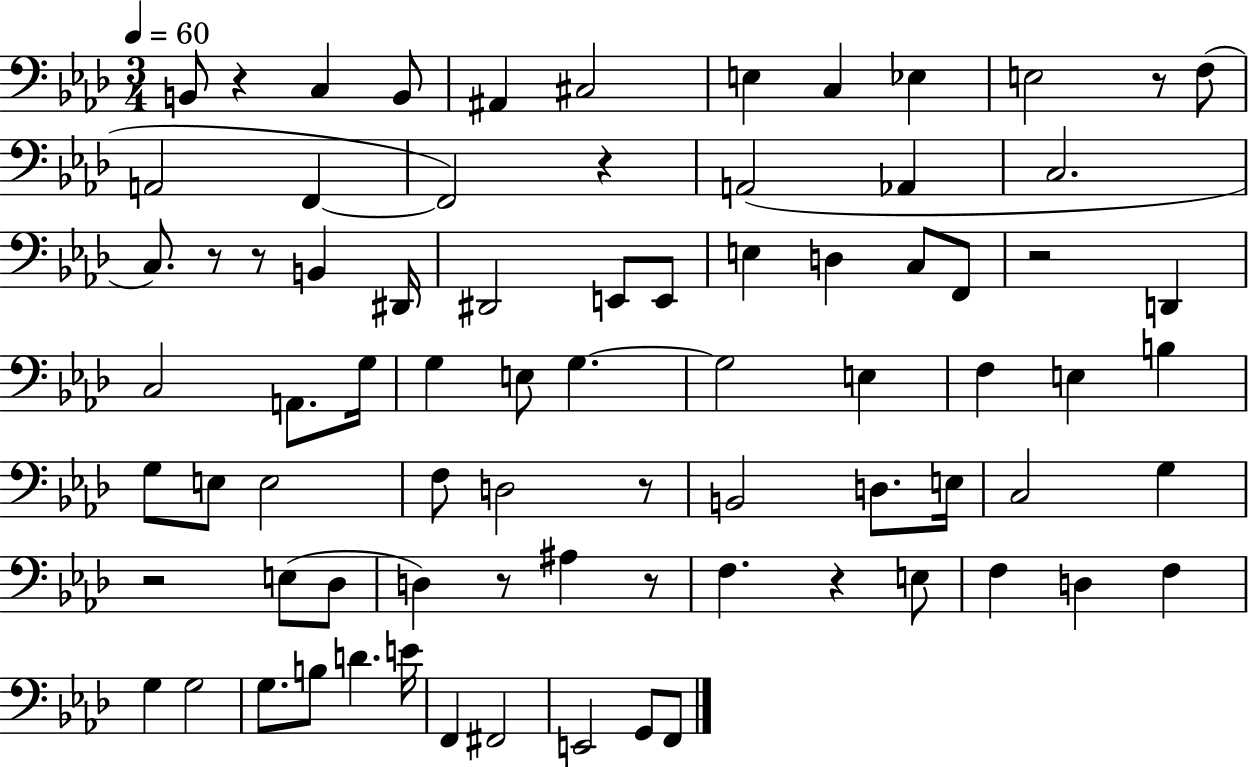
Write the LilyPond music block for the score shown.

{
  \clef bass
  \numericTimeSignature
  \time 3/4
  \key aes \major
  \tempo 4 = 60
  b,8 r4 c4 b,8 | ais,4 cis2 | e4 c4 ees4 | e2 r8 f8( | \break a,2 f,4~ | f,2) r4 | a,2( aes,4 | c2. | \break c8.) r8 r8 b,4 dis,16 | dis,2 e,8 e,8 | e4 d4 c8 f,8 | r2 d,4 | \break c2 a,8. g16 | g4 e8 g4.~ | g2 e4 | f4 e4 b4 | \break g8 e8 e2 | f8 d2 r8 | b,2 d8. e16 | c2 g4 | \break r2 e8( des8 | d4) r8 ais4 r8 | f4. r4 e8 | f4 d4 f4 | \break g4 g2 | g8. b8 d'4. e'16 | f,4 fis,2 | e,2 g,8 f,8 | \break \bar "|."
}